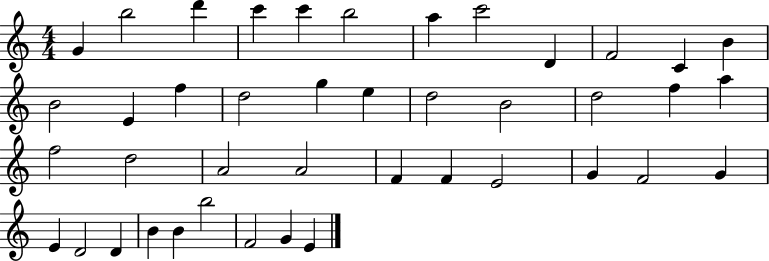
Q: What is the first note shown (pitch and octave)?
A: G4